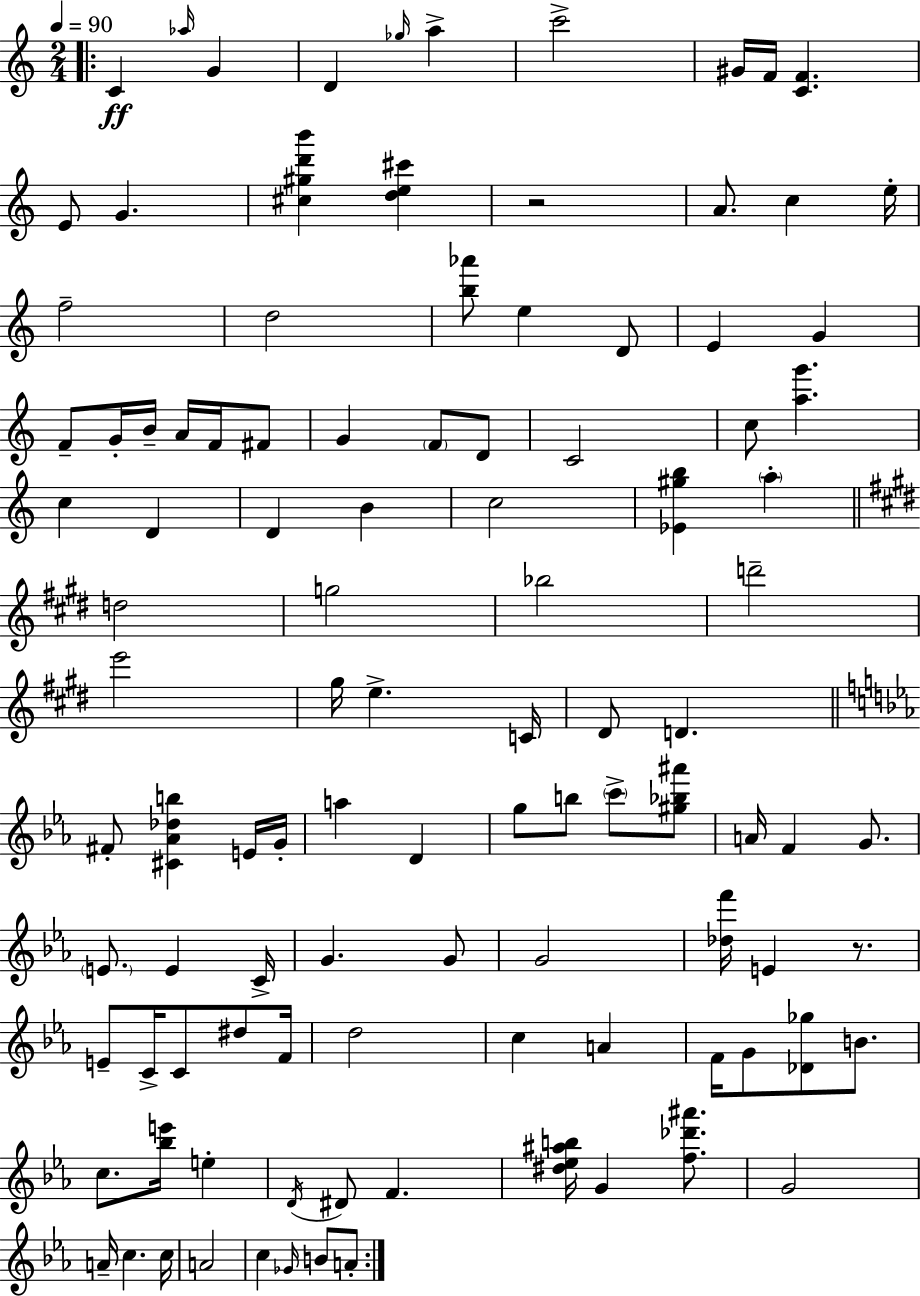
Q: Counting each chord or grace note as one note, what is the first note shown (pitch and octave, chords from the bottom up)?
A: C4